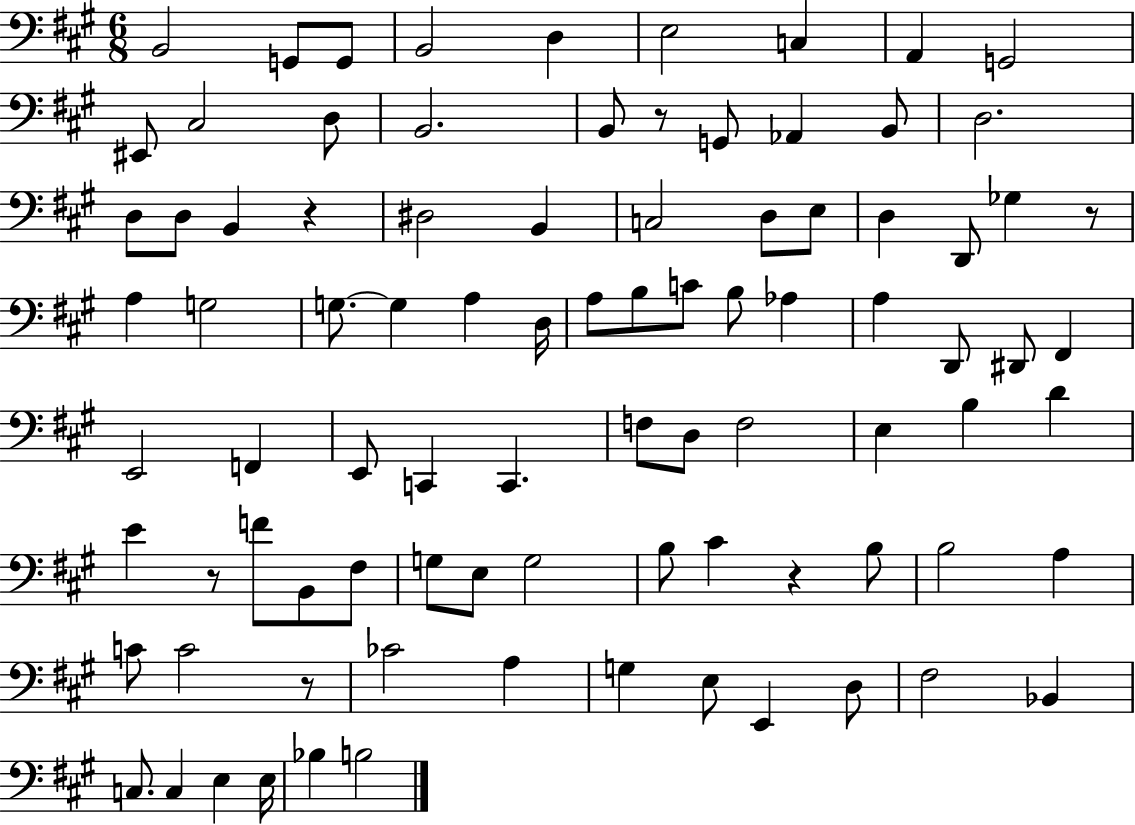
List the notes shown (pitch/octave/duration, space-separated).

B2/h G2/e G2/e B2/h D3/q E3/h C3/q A2/q G2/h E#2/e C#3/h D3/e B2/h. B2/e R/e G2/e Ab2/q B2/e D3/h. D3/e D3/e B2/q R/q D#3/h B2/q C3/h D3/e E3/e D3/q D2/e Gb3/q R/e A3/q G3/h G3/e. G3/q A3/q D3/s A3/e B3/e C4/e B3/e Ab3/q A3/q D2/e D#2/e F#2/q E2/h F2/q E2/e C2/q C2/q. F3/e D3/e F3/h E3/q B3/q D4/q E4/q R/e F4/e B2/e F#3/e G3/e E3/e G3/h B3/e C#4/q R/q B3/e B3/h A3/q C4/e C4/h R/e Cb4/h A3/q G3/q E3/e E2/q D3/e F#3/h Bb2/q C3/e. C3/q E3/q E3/s Bb3/q B3/h